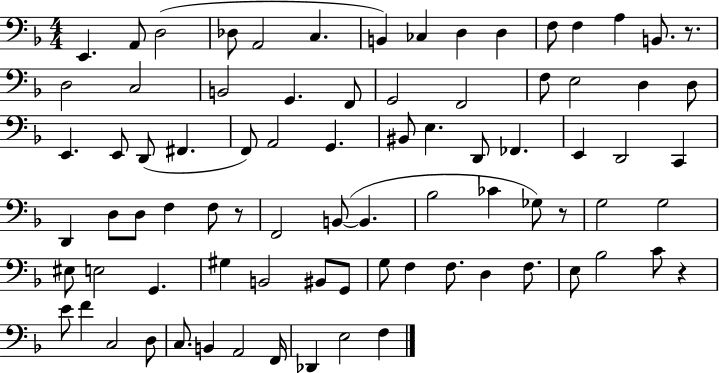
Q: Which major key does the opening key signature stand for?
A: F major